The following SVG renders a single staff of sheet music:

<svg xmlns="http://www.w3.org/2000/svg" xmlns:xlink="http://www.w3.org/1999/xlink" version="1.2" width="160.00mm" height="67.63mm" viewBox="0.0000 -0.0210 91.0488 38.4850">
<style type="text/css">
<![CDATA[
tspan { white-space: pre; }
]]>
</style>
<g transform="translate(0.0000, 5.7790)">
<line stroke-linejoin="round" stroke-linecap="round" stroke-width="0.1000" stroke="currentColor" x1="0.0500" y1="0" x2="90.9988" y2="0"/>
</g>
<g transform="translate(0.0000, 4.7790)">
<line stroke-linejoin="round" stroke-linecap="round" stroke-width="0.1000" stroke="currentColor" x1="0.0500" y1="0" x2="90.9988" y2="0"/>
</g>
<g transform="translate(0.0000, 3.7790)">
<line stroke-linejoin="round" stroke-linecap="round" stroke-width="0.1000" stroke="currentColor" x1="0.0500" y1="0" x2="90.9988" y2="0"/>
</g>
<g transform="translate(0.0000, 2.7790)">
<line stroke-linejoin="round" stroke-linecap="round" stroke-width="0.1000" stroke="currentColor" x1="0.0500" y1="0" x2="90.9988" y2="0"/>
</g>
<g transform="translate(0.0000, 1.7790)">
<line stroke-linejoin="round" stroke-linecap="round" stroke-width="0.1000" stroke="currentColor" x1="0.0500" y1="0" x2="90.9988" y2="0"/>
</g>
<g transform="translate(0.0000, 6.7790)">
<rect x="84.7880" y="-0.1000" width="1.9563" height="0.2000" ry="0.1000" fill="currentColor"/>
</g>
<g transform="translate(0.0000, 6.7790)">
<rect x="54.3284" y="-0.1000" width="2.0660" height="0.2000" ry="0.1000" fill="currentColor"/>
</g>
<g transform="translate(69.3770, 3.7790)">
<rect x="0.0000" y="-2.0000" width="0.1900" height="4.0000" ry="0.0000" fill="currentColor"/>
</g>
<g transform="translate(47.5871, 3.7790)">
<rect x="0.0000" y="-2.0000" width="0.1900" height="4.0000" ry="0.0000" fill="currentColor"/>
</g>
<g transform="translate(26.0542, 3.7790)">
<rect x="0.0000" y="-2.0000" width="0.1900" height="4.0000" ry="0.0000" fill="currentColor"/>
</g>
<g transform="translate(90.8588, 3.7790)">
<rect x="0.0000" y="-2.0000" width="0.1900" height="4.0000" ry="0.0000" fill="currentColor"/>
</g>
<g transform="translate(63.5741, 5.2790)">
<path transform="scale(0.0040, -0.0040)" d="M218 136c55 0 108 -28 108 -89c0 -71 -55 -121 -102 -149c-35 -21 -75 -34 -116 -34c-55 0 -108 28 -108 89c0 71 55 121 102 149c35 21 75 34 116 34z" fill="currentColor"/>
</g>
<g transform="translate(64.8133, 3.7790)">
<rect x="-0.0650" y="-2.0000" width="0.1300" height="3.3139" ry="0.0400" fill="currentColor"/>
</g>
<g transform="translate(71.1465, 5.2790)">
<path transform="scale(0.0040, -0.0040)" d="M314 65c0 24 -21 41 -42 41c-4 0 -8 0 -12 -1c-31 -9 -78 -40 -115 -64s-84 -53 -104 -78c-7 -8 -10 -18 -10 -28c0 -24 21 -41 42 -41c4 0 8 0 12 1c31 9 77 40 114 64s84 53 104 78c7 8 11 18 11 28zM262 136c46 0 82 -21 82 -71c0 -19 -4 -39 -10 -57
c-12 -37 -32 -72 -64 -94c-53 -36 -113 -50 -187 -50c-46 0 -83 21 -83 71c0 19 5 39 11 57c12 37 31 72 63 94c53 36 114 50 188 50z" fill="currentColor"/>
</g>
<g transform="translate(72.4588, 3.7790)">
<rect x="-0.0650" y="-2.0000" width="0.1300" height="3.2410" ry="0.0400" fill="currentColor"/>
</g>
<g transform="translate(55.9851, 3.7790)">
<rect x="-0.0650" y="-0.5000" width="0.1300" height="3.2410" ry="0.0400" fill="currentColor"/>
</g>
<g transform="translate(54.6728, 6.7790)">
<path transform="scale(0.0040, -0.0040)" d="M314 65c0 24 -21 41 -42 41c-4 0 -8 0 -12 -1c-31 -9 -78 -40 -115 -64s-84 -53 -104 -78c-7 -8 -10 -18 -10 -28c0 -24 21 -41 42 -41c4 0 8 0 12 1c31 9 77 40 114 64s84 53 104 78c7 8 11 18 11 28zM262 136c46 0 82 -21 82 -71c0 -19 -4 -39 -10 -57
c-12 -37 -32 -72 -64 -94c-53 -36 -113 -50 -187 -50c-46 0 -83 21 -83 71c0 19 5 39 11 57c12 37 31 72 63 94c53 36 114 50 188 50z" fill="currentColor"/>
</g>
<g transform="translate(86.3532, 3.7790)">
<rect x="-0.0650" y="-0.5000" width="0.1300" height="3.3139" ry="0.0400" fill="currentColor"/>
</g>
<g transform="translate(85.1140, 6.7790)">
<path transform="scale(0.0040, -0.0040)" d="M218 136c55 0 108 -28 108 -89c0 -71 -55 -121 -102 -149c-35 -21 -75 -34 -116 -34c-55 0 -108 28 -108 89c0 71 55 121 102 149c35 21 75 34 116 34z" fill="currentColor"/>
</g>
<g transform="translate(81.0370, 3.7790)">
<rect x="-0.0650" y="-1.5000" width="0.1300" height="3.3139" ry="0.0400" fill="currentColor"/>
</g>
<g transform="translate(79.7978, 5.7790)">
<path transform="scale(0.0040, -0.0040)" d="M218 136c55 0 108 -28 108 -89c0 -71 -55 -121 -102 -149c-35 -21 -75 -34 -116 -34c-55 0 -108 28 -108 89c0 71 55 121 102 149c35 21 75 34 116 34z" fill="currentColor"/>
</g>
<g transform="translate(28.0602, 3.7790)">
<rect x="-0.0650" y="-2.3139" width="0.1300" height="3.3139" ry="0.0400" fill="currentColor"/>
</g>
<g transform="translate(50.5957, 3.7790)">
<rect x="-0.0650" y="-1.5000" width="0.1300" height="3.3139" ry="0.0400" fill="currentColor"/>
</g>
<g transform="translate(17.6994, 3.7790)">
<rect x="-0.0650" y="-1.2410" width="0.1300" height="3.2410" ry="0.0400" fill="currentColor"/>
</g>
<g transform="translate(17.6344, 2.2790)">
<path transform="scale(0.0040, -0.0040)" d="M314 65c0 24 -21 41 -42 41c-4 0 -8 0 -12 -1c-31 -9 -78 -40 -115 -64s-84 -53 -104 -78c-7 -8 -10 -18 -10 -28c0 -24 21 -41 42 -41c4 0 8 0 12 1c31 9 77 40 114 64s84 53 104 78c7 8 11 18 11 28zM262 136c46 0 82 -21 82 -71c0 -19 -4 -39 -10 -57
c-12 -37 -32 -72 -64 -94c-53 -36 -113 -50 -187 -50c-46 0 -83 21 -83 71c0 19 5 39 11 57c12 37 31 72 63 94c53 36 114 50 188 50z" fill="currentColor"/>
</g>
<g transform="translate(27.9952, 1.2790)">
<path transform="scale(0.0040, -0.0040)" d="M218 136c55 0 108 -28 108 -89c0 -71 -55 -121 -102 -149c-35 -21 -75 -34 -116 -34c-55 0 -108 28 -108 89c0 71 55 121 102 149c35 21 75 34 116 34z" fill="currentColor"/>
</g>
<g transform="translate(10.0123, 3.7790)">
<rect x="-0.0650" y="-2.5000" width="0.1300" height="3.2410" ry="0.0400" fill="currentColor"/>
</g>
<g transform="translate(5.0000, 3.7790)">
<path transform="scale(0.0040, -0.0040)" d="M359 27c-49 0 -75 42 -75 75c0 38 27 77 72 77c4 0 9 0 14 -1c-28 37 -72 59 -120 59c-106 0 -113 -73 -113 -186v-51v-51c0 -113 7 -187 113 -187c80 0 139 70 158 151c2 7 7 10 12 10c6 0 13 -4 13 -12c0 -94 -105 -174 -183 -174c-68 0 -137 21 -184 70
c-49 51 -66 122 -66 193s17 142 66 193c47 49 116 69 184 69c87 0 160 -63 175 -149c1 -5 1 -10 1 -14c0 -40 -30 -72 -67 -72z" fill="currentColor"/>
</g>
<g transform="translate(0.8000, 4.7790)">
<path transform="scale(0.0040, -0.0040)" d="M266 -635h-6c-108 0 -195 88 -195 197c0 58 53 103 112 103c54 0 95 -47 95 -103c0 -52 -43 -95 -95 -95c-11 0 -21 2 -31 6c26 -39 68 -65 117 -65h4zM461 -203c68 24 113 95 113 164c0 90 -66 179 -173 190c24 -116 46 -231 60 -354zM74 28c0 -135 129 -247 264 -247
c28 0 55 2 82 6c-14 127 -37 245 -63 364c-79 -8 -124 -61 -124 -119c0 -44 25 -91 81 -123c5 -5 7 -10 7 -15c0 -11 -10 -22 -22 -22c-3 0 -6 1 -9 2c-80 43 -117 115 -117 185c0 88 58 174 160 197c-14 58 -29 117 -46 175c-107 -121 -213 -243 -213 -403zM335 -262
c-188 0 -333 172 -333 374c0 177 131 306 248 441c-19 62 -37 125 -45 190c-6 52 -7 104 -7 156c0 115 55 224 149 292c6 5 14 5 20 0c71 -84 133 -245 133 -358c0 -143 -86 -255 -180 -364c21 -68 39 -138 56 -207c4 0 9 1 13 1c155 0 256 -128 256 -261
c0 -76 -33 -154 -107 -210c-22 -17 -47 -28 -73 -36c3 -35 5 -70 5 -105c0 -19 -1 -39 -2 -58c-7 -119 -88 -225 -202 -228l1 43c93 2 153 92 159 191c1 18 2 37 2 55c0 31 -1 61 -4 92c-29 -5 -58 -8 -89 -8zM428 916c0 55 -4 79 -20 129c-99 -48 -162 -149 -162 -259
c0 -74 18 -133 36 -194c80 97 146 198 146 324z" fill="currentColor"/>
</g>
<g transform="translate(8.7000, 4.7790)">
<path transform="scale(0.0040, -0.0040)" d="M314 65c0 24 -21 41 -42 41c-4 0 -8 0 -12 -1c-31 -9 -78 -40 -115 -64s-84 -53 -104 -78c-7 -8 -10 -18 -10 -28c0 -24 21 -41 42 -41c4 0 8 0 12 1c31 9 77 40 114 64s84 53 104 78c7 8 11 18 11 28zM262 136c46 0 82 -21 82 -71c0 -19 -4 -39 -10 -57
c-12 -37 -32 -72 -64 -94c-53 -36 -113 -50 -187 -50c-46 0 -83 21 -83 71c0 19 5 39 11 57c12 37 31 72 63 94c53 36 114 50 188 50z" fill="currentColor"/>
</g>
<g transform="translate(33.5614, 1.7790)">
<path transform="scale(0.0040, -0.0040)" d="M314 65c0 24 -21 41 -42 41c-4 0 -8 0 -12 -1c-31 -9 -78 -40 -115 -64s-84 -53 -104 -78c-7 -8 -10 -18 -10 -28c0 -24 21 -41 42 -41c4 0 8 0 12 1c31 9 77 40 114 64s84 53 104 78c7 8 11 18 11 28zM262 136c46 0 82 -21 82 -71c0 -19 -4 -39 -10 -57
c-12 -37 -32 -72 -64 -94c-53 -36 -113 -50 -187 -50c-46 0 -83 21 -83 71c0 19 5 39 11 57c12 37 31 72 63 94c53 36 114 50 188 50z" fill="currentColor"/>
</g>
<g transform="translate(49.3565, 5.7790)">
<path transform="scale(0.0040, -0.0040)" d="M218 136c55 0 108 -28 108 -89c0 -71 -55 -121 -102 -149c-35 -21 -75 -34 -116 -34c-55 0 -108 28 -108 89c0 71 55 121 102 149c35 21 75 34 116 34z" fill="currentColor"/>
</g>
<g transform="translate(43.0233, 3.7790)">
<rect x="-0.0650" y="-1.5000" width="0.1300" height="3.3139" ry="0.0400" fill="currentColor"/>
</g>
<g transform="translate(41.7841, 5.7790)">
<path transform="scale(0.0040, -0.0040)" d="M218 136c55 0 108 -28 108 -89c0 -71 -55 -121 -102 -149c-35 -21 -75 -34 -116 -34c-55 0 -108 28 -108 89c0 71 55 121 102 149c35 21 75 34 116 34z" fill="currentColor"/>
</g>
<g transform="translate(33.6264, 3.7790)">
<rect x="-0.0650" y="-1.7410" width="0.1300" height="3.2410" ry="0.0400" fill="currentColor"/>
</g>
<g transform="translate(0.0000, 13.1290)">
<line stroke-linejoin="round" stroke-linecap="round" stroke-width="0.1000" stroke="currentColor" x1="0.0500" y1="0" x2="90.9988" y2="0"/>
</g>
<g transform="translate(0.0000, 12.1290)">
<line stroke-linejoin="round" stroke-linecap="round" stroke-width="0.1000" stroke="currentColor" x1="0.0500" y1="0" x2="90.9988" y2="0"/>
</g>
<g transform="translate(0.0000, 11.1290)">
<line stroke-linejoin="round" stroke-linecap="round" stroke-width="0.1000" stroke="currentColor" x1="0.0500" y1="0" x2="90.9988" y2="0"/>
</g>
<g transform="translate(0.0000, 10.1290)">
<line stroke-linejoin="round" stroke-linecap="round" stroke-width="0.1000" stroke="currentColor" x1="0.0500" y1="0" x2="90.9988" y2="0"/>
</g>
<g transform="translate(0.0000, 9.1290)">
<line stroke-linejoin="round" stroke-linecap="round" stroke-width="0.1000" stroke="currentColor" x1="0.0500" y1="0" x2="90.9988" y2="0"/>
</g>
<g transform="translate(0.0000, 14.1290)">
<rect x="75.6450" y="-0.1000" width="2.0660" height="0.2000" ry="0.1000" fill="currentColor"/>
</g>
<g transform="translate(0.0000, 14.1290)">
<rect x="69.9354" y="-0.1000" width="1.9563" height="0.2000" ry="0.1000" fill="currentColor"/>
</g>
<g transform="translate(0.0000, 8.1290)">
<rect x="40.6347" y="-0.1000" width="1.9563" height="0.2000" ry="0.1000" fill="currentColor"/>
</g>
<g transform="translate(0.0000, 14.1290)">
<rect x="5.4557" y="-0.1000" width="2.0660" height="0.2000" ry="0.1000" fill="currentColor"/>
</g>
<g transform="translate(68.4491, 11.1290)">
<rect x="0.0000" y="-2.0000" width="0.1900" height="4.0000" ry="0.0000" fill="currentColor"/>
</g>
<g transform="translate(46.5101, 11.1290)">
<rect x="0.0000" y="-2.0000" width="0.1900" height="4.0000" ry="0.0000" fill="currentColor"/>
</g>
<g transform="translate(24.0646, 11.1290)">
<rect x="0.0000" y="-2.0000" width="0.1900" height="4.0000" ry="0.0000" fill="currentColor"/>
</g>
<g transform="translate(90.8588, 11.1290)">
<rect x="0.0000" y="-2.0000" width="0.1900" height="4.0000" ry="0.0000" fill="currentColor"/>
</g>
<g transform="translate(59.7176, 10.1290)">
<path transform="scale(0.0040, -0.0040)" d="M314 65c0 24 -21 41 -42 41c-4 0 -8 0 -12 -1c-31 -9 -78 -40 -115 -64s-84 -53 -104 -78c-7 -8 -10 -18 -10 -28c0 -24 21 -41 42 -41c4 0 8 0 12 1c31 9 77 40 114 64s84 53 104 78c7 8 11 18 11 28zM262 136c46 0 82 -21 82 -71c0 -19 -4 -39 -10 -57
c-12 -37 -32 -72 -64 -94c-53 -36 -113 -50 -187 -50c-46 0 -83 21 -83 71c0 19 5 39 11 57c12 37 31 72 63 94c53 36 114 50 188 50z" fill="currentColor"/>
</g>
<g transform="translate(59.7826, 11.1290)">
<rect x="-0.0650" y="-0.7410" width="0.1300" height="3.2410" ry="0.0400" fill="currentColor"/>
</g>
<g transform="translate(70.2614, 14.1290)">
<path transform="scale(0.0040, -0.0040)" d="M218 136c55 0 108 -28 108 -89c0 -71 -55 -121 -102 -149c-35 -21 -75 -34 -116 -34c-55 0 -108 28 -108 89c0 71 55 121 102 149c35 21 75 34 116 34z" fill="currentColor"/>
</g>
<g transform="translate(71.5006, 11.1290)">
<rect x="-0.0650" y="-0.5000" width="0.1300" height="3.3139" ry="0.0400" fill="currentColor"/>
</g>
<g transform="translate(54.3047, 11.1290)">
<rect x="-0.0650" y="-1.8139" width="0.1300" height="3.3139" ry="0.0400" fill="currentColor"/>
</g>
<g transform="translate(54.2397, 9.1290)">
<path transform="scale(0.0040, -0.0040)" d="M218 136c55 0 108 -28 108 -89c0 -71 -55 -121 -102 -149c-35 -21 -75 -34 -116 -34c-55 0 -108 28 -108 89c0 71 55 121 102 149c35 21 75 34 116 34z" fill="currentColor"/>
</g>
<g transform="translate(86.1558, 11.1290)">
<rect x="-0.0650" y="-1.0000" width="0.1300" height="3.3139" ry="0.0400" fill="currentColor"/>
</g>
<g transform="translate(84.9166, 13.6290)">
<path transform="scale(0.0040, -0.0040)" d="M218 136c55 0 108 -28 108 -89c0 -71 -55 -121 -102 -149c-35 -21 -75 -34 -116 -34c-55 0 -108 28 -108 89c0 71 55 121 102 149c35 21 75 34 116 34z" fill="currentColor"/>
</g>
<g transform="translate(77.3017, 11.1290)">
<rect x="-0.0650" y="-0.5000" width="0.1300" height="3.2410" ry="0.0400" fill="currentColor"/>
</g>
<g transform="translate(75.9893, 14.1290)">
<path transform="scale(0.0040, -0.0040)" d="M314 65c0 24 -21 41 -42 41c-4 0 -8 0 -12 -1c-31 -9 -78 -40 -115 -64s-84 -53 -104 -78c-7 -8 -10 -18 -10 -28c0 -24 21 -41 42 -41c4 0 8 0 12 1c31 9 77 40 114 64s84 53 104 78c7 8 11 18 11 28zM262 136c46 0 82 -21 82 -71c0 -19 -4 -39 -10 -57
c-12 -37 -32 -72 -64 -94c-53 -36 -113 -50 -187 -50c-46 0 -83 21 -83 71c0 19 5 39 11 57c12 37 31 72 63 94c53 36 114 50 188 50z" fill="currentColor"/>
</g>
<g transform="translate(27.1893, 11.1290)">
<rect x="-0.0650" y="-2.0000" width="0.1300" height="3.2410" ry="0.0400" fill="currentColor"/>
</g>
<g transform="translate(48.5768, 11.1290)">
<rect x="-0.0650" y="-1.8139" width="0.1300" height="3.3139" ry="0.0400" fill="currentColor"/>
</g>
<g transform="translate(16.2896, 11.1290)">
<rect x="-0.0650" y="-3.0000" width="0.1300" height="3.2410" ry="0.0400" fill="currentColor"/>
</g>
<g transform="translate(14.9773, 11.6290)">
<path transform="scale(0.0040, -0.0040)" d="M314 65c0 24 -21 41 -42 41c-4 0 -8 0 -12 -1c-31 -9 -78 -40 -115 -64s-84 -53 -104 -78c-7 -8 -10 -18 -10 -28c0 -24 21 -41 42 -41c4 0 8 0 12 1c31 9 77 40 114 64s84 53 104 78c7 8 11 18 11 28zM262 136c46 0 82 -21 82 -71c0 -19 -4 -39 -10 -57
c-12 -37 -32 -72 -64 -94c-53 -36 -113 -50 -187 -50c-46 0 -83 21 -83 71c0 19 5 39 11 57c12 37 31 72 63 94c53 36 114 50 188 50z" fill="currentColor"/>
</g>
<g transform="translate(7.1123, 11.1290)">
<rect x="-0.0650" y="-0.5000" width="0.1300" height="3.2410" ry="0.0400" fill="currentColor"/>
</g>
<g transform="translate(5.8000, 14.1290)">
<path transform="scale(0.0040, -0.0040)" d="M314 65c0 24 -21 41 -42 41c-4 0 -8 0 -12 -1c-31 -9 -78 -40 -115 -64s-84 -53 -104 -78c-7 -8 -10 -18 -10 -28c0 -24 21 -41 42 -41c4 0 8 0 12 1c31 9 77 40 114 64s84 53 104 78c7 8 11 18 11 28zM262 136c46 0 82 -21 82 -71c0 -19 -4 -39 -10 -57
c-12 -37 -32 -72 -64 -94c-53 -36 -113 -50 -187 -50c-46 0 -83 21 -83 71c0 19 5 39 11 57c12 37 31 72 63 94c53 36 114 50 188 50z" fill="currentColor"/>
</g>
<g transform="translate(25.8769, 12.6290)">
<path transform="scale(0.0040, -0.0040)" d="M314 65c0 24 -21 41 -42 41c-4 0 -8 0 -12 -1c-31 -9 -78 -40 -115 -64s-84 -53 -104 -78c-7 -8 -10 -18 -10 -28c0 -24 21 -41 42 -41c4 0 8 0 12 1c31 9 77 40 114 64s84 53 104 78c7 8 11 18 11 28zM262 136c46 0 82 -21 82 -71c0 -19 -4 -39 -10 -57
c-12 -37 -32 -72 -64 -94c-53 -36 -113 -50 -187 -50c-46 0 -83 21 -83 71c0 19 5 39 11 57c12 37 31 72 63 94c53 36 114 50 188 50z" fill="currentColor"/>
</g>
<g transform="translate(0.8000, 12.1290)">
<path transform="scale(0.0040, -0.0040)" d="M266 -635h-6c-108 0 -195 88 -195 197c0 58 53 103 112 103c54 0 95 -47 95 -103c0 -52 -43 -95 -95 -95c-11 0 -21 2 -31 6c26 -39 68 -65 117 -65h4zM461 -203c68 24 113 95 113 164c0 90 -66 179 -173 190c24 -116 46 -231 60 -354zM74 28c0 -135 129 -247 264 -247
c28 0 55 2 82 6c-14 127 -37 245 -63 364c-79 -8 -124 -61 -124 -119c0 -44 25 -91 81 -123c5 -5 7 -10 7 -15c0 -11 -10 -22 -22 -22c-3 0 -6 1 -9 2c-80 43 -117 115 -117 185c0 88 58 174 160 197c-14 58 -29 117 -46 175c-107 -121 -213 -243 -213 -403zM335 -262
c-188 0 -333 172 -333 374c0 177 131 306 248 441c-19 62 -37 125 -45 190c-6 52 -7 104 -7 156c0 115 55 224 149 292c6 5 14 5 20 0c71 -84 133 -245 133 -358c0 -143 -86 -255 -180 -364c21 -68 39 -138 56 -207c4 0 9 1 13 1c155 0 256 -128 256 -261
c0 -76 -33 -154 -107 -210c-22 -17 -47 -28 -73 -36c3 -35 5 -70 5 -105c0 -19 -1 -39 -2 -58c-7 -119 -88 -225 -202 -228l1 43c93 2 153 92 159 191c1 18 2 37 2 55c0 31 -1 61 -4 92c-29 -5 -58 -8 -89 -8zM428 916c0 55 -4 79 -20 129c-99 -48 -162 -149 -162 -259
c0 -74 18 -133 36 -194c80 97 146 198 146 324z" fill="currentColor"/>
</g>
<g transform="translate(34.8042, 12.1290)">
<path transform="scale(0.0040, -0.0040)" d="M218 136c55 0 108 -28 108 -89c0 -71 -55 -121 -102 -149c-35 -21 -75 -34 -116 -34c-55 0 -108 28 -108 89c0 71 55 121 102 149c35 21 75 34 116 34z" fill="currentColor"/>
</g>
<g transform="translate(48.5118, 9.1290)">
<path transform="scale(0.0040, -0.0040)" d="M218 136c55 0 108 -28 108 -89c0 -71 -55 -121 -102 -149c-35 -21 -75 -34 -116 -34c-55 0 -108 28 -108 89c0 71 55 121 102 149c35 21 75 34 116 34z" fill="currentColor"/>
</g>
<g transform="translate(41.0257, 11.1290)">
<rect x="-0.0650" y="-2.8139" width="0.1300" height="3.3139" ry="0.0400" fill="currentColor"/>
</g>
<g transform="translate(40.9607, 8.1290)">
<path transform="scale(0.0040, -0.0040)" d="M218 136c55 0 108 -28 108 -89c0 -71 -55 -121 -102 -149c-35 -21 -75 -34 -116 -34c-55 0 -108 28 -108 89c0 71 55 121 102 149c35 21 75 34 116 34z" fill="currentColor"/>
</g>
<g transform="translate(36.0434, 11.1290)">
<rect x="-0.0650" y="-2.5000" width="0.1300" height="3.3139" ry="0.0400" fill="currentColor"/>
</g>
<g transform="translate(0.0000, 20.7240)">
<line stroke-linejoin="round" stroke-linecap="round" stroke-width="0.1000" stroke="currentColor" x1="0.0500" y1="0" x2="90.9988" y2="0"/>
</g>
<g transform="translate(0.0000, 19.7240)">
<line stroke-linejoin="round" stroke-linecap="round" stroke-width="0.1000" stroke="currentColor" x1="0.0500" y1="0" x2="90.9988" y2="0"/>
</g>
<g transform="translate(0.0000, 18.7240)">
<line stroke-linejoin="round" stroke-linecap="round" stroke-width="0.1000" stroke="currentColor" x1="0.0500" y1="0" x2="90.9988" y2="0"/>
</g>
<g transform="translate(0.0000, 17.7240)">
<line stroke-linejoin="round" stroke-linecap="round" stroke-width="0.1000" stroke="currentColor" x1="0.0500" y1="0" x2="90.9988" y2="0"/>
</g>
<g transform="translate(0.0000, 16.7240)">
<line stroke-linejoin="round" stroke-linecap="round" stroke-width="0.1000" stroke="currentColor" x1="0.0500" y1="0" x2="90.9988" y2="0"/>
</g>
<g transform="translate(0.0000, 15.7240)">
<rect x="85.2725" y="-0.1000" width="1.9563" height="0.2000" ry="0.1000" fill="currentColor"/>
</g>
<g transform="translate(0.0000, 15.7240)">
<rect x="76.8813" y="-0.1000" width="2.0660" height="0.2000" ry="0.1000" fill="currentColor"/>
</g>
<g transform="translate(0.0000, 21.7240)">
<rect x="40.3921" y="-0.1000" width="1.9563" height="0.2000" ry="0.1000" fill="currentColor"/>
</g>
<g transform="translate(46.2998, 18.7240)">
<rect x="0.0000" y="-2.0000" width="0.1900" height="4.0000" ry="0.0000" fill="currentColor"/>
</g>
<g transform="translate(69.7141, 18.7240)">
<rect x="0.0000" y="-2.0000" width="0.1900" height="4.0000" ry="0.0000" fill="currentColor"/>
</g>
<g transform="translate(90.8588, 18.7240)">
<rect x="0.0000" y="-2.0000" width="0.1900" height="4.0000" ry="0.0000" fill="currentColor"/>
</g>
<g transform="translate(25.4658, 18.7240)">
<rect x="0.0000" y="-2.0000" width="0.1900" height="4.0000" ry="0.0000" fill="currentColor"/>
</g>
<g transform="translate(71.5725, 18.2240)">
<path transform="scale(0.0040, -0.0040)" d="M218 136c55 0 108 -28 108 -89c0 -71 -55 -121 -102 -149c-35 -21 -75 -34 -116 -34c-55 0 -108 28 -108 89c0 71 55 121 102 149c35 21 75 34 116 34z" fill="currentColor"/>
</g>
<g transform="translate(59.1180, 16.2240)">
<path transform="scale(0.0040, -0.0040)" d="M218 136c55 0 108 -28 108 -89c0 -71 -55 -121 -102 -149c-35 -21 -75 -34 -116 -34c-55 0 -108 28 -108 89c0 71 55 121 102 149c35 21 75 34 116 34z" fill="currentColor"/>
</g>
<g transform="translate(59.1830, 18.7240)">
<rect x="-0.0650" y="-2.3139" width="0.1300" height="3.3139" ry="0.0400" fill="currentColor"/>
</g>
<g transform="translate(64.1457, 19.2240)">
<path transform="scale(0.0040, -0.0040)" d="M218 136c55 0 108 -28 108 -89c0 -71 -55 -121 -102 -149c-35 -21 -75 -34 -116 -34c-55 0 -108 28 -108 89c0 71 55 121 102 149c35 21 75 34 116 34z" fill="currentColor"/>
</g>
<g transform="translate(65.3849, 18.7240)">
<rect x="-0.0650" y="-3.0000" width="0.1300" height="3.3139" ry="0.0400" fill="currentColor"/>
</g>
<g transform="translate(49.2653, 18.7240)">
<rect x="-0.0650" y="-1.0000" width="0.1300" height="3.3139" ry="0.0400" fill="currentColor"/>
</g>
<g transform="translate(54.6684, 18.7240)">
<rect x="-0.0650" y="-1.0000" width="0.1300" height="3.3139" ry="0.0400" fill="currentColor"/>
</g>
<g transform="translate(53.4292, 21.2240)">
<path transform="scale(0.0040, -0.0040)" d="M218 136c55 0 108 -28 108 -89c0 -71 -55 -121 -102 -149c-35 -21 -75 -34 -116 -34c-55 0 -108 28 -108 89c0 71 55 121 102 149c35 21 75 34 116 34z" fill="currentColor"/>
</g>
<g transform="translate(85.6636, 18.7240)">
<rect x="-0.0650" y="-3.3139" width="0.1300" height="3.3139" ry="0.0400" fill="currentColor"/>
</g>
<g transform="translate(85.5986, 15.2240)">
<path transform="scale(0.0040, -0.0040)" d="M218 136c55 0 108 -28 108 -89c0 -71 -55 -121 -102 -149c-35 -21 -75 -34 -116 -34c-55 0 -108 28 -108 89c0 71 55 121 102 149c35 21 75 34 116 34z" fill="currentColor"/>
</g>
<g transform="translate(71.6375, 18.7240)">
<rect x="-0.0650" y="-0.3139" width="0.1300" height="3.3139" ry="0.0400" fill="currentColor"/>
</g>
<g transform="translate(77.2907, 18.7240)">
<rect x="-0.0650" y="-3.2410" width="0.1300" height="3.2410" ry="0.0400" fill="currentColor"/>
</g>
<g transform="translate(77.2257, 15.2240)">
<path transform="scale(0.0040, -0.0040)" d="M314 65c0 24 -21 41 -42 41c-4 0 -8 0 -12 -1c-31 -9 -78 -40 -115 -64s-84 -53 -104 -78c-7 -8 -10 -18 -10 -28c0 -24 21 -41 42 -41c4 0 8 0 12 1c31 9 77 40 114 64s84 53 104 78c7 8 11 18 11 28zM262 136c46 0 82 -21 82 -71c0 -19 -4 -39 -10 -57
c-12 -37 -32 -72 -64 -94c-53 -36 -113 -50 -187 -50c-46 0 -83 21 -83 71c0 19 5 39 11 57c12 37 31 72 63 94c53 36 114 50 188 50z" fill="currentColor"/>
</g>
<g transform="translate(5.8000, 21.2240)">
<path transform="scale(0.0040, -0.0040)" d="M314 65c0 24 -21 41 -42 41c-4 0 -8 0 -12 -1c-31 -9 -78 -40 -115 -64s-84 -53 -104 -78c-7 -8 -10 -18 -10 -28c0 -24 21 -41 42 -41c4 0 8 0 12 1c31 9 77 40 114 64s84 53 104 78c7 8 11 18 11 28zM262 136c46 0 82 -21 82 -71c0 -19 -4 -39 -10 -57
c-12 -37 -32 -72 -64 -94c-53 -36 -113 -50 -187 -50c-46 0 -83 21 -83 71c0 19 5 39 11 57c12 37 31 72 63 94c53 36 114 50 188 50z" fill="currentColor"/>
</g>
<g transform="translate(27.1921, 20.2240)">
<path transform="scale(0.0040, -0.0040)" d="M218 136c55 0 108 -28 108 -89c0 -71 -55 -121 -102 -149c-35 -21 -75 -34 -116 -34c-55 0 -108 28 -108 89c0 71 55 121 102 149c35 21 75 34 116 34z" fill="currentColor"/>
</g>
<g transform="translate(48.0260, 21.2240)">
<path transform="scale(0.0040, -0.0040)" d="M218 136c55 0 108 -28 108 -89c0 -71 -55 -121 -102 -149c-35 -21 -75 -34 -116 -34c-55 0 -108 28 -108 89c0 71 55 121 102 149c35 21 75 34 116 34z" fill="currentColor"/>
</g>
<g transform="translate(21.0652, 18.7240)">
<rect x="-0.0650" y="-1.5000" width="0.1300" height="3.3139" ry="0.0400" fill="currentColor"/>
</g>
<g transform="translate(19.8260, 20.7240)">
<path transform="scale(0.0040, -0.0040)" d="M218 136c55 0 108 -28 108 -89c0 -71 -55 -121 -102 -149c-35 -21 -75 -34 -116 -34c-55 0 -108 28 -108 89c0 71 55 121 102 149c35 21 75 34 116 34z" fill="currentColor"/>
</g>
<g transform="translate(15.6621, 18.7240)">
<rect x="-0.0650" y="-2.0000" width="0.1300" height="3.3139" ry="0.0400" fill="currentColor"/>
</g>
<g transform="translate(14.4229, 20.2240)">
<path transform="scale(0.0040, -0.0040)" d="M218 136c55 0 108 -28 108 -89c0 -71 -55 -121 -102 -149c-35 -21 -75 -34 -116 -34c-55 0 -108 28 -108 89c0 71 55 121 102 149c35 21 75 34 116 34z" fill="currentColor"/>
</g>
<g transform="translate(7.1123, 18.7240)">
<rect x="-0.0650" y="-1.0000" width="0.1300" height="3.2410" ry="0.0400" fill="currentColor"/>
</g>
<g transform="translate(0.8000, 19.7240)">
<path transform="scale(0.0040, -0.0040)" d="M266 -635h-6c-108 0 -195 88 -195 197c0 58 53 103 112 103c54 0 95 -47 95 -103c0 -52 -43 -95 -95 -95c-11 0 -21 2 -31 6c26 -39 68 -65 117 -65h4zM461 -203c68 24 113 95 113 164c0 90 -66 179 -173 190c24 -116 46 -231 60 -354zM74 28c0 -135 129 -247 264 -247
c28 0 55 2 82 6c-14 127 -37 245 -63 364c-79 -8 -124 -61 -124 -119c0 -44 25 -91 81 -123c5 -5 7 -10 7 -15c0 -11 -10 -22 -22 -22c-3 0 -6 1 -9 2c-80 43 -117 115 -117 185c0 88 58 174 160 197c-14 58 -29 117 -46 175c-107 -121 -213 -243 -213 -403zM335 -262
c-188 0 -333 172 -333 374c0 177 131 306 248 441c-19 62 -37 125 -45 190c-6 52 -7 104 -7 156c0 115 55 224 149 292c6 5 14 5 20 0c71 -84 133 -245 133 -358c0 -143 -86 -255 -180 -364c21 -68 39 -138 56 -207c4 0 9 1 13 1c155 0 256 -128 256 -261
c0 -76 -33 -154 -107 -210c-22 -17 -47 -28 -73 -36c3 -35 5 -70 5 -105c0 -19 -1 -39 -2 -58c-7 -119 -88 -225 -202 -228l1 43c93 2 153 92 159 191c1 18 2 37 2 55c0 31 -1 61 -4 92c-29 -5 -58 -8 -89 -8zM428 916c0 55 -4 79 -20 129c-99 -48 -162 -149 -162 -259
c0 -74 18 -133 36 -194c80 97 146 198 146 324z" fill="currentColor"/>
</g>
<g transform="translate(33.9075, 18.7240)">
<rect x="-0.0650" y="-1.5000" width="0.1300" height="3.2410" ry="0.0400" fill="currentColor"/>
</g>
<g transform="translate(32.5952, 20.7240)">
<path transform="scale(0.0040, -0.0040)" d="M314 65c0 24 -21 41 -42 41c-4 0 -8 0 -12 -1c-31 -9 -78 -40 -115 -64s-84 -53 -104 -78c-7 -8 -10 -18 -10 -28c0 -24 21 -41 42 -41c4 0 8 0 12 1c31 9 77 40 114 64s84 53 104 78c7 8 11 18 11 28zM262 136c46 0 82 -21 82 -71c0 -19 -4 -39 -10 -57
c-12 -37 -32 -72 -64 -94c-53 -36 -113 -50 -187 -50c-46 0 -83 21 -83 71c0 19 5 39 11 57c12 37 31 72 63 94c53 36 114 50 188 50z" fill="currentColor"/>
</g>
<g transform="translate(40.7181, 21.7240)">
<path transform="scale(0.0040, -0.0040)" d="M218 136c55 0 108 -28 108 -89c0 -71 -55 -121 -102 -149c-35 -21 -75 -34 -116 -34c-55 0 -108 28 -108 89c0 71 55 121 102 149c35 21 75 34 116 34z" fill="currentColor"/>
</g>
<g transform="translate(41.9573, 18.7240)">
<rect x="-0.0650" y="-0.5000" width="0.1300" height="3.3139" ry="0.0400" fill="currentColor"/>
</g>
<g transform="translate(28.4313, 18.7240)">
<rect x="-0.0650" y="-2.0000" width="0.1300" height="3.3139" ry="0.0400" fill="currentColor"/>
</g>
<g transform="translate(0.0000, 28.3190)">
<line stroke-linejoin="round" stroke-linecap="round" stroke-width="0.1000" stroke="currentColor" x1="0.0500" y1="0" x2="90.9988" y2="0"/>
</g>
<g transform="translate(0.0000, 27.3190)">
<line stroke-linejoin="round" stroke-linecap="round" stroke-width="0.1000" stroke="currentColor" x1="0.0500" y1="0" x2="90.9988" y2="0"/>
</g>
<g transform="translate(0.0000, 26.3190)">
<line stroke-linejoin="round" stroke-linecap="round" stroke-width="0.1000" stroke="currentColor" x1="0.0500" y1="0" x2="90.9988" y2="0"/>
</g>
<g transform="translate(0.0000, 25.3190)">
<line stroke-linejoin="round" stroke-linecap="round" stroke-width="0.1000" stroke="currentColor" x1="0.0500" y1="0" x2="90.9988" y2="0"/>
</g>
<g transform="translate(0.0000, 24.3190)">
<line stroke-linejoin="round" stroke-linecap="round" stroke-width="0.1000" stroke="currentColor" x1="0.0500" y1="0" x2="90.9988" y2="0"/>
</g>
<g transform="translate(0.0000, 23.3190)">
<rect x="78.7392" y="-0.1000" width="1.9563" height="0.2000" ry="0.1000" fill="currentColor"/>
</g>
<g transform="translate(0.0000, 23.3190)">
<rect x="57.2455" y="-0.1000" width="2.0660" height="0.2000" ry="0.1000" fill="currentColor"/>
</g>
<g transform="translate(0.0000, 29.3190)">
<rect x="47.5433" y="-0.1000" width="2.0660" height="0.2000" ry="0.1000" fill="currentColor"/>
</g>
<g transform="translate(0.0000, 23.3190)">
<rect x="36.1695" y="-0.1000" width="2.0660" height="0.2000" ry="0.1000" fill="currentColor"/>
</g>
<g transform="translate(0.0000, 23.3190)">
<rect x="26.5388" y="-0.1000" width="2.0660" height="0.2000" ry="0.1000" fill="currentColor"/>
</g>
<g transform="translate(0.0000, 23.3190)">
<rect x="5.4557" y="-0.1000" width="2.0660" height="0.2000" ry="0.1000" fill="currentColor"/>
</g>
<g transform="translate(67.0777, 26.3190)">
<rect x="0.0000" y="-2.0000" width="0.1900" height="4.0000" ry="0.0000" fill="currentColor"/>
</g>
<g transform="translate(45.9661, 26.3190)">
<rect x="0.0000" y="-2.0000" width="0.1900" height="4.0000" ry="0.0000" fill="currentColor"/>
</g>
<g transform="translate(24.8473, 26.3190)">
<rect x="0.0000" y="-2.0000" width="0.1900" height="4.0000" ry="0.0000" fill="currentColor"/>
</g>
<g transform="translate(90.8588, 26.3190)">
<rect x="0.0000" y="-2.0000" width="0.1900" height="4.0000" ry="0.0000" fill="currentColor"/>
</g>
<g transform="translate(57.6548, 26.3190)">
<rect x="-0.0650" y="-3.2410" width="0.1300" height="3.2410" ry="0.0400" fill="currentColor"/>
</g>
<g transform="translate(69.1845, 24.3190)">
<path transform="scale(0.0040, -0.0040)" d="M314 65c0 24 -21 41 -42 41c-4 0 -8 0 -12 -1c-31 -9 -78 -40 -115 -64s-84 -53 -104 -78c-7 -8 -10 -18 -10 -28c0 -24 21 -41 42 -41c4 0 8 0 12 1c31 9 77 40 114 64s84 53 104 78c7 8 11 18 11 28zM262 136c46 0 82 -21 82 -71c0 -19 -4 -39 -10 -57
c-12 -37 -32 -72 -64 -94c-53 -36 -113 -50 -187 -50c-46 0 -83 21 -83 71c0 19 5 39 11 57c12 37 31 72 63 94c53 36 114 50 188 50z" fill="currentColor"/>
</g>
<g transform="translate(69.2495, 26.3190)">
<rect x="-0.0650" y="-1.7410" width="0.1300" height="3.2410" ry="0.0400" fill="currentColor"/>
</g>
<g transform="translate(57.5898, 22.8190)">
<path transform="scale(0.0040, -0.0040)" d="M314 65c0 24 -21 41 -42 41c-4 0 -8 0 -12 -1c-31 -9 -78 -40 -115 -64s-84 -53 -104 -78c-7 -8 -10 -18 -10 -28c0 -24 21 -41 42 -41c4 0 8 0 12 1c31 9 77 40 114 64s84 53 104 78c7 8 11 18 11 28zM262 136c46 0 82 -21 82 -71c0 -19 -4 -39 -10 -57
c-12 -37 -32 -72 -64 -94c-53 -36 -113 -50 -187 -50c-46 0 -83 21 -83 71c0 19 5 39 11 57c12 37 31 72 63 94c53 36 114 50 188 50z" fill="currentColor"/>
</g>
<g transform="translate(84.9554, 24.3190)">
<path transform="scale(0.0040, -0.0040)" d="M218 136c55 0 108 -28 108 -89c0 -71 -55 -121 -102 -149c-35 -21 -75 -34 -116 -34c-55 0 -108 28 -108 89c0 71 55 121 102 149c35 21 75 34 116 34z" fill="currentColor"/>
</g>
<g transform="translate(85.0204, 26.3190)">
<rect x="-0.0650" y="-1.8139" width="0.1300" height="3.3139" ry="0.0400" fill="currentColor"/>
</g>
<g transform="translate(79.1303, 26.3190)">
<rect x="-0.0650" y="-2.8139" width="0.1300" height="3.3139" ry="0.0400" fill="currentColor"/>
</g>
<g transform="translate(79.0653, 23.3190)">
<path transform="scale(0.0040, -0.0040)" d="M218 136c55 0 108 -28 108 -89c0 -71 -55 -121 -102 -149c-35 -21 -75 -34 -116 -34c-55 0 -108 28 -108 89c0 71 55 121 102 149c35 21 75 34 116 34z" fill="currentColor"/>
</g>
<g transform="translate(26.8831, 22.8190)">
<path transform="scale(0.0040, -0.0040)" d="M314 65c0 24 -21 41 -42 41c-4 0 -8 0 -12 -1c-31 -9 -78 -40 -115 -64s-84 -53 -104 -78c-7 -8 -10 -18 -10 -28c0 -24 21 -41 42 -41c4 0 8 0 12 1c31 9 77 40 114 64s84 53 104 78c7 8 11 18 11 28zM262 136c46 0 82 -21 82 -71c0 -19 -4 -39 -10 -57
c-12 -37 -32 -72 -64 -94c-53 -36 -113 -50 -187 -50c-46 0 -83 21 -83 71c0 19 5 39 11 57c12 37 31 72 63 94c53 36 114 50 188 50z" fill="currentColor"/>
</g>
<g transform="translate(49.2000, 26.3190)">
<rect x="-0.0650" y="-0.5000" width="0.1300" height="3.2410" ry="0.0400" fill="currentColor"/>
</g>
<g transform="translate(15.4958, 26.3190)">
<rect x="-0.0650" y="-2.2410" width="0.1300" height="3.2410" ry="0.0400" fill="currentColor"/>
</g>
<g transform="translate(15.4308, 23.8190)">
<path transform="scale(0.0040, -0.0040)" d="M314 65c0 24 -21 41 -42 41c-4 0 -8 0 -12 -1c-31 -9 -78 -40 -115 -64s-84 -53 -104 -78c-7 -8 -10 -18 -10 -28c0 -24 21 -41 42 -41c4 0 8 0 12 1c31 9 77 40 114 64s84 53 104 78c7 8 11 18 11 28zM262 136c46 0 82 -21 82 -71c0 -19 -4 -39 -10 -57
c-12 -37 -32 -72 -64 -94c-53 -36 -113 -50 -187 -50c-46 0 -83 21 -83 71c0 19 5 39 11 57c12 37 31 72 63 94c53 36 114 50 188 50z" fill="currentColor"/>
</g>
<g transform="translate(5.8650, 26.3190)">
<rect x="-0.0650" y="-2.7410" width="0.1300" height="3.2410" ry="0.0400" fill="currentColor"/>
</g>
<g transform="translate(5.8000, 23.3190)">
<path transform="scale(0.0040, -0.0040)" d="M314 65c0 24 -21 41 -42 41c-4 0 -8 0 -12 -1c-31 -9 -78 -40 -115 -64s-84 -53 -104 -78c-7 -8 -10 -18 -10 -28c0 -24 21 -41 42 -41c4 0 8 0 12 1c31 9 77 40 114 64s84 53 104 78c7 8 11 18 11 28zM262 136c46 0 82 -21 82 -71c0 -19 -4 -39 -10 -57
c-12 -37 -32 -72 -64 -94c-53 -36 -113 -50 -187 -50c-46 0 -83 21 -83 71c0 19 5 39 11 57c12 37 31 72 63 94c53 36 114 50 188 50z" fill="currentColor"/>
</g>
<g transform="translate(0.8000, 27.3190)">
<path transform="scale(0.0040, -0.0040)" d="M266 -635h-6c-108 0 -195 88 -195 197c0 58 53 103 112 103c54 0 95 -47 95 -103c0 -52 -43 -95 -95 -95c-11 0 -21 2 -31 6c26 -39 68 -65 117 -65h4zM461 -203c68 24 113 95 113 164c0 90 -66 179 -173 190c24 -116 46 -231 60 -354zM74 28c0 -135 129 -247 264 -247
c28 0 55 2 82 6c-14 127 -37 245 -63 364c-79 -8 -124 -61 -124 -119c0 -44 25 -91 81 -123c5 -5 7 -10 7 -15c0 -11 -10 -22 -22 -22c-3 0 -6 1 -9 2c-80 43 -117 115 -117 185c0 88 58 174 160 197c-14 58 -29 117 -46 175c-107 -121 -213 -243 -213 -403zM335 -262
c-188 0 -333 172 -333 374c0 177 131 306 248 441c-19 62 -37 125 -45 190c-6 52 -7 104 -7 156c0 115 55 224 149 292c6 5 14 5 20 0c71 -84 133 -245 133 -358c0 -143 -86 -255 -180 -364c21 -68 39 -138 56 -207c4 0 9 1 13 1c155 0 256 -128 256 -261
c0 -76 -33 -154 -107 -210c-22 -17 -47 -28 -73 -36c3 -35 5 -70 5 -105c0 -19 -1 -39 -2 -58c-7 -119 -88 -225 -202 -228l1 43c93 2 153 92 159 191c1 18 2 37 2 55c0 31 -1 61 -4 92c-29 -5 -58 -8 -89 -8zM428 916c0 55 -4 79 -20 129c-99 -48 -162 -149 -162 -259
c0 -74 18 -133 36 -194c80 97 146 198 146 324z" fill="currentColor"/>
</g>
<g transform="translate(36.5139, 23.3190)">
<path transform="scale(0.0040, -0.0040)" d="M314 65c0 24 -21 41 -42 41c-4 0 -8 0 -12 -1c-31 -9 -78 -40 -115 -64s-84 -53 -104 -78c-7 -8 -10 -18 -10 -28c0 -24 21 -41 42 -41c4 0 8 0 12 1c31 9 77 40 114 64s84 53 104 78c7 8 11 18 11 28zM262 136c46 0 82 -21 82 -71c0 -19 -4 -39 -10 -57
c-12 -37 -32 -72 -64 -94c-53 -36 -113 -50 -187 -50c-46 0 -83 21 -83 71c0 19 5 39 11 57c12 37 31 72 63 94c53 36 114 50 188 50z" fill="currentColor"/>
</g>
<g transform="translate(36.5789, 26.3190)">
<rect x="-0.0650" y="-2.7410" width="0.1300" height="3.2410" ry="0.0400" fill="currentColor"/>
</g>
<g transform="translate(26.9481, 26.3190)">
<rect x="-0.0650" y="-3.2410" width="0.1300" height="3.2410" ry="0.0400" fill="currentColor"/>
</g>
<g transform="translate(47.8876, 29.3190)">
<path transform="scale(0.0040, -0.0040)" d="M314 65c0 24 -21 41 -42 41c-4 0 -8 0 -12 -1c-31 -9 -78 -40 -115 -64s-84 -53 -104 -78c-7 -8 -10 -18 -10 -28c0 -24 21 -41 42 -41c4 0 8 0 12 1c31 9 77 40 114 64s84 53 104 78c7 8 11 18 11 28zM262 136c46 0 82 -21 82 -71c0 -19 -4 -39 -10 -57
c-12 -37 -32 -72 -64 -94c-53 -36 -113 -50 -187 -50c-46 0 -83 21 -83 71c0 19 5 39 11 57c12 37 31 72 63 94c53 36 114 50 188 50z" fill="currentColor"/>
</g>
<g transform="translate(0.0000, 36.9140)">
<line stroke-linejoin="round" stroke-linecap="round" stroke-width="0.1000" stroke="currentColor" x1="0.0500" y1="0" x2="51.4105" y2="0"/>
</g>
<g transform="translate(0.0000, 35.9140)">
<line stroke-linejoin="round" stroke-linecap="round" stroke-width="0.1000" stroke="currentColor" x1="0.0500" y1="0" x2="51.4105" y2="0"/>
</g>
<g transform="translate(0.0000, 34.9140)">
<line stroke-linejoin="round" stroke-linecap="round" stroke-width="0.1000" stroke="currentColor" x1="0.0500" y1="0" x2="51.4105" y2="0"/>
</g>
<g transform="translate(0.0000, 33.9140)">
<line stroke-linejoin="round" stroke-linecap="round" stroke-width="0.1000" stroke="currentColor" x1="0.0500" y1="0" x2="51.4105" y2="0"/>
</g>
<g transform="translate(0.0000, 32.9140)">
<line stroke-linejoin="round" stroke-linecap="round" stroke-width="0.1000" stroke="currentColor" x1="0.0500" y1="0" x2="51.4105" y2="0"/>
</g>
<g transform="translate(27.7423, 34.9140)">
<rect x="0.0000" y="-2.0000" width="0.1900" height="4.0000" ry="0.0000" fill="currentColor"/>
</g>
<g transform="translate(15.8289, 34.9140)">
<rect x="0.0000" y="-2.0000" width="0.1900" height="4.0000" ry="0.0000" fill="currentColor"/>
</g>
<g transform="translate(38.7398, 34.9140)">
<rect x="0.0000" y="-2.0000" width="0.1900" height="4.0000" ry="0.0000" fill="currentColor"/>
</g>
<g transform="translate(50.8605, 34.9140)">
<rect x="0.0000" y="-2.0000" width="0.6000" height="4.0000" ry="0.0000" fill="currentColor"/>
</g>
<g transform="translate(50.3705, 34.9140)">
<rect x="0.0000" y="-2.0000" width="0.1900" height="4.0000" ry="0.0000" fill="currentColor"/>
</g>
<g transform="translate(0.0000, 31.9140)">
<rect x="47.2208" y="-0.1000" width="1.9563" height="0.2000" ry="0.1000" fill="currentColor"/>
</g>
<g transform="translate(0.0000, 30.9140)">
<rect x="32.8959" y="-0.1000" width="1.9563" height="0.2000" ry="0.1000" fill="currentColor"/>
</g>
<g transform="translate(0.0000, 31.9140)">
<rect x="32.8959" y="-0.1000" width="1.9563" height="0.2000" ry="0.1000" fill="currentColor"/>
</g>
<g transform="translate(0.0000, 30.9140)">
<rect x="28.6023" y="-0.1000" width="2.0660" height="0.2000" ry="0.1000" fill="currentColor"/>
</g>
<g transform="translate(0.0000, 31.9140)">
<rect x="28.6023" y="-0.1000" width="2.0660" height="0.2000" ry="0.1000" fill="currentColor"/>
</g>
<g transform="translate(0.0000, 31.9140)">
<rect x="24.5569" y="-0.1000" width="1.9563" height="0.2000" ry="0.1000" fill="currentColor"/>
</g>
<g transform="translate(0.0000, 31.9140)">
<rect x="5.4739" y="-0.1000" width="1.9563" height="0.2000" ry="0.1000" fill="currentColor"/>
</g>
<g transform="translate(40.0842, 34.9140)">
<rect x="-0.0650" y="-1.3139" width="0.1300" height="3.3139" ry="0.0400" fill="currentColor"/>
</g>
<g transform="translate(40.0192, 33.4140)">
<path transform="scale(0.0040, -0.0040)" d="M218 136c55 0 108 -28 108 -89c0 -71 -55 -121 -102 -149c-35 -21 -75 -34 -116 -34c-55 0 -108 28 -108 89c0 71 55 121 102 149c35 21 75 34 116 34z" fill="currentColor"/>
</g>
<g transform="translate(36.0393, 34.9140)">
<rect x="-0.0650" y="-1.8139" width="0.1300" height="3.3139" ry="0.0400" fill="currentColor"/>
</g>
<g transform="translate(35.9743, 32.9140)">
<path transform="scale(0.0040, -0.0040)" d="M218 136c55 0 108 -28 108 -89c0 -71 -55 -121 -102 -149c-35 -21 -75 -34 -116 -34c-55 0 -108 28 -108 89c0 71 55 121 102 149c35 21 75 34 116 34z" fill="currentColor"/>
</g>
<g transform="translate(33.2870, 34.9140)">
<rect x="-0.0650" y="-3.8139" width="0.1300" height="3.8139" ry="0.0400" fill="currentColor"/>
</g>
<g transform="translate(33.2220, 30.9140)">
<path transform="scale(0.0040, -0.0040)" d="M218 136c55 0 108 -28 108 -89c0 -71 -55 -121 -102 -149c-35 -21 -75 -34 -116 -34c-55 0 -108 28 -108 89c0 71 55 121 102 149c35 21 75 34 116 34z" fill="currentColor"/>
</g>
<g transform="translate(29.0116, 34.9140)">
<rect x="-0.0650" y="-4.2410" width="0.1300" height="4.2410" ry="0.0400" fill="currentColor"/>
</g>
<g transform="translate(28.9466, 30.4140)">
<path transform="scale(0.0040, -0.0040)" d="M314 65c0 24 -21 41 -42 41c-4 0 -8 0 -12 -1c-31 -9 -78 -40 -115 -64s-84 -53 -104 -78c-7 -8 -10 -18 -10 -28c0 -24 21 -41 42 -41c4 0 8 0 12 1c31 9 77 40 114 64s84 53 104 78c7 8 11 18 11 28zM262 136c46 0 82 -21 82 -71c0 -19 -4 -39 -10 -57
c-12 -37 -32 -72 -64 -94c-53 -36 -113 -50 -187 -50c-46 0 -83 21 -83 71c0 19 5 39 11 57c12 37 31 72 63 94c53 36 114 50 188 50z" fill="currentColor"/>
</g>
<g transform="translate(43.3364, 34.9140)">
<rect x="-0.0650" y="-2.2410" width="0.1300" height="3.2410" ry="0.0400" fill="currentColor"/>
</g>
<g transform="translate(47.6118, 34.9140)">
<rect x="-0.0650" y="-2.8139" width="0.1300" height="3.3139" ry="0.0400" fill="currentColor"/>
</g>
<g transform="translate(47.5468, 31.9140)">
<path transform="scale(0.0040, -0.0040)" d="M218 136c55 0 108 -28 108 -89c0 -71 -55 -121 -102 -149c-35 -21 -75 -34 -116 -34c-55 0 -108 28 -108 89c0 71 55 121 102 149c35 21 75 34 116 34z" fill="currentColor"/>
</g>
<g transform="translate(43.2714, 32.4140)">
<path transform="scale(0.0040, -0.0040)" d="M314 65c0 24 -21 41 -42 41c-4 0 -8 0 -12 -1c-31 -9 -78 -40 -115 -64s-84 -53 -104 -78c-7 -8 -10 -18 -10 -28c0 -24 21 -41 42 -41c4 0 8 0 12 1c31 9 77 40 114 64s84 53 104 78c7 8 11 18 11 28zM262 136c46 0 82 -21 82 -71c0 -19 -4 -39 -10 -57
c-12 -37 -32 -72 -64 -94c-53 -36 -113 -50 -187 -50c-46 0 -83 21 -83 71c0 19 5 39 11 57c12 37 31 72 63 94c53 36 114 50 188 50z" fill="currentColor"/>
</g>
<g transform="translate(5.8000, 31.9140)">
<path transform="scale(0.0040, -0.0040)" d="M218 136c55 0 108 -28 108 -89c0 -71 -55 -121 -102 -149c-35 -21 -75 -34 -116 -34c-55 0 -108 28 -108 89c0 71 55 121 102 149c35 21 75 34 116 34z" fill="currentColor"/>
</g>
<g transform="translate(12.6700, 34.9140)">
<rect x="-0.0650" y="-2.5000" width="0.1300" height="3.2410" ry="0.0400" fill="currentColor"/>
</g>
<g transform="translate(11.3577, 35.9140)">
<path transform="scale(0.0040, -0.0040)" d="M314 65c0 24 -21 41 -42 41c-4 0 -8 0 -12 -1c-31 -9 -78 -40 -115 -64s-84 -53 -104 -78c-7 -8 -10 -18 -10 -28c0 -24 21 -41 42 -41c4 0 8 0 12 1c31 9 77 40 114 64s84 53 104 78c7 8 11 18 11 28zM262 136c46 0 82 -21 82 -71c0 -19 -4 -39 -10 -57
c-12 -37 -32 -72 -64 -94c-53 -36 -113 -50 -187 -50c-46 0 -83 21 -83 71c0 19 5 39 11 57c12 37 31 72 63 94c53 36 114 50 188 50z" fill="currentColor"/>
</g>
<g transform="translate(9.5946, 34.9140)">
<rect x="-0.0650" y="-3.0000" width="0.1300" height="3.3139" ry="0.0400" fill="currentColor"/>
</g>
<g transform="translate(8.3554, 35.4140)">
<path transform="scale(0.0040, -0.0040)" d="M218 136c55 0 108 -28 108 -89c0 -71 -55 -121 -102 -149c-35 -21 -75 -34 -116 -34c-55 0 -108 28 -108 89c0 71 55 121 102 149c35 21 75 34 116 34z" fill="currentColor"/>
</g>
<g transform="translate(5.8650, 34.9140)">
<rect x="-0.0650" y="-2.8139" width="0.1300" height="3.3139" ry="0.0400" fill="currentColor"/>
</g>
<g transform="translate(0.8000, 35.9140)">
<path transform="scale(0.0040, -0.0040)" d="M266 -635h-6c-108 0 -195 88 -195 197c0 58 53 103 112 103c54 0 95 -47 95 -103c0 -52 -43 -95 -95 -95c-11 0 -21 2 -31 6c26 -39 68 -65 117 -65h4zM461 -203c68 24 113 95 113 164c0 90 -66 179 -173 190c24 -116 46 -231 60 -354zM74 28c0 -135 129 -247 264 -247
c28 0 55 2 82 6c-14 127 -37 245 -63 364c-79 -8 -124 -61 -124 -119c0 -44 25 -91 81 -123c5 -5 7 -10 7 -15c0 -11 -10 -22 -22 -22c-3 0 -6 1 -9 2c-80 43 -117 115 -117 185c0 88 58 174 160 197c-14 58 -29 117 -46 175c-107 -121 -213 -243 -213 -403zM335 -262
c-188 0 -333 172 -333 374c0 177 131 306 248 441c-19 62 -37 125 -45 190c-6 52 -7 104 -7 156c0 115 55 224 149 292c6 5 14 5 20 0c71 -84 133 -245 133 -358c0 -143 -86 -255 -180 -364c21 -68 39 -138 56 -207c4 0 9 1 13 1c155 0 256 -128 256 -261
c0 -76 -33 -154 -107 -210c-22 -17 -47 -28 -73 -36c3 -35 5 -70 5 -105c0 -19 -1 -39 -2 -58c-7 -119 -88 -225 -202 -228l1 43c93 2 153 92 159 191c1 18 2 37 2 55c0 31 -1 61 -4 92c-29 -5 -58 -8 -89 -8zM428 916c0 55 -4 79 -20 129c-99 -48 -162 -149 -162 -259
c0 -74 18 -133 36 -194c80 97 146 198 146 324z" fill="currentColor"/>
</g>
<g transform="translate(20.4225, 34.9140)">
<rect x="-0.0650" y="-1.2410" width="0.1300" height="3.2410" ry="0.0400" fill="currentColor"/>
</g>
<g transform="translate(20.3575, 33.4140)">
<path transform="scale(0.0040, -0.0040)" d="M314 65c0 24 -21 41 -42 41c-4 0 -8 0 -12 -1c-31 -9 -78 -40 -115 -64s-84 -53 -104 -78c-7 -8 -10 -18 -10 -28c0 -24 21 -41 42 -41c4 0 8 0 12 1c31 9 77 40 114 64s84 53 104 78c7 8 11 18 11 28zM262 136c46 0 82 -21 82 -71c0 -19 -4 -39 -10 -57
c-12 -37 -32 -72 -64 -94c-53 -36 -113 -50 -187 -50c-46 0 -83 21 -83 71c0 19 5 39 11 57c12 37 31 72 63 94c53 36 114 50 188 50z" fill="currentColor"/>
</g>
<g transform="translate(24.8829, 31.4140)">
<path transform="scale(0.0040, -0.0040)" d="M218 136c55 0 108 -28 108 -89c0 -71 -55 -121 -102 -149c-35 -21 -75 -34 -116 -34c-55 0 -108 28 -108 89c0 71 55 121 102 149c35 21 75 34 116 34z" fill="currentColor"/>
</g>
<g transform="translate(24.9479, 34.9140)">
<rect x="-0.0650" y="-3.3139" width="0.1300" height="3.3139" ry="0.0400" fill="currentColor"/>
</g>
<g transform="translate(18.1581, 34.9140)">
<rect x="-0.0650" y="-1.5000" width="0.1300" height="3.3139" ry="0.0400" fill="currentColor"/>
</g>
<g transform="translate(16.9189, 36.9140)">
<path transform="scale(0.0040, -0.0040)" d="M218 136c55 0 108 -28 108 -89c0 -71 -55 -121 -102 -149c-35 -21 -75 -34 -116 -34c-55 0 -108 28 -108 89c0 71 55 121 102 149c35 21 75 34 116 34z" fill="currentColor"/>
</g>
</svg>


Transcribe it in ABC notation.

X:1
T:
M:C
L:1/8
K:C
G4 e4 | g2 f4 E2 | E2 C4 F2 | F4 E2 C2 |
C4 A4 | F4 G2 a2 | f2 f2 d4 | C2 C4 D2 |
D4 F2 E2 | F2 E4 C2 | D2 D2 g2 A2 | c2 b4 b2 |
a4 g4 | b4 a4 | C4 b4 | f4 a2 f2 |
a2 A2 G4 | E2 e4 b2 | d'4 c'2 f2 | e2 g4 a2 |]